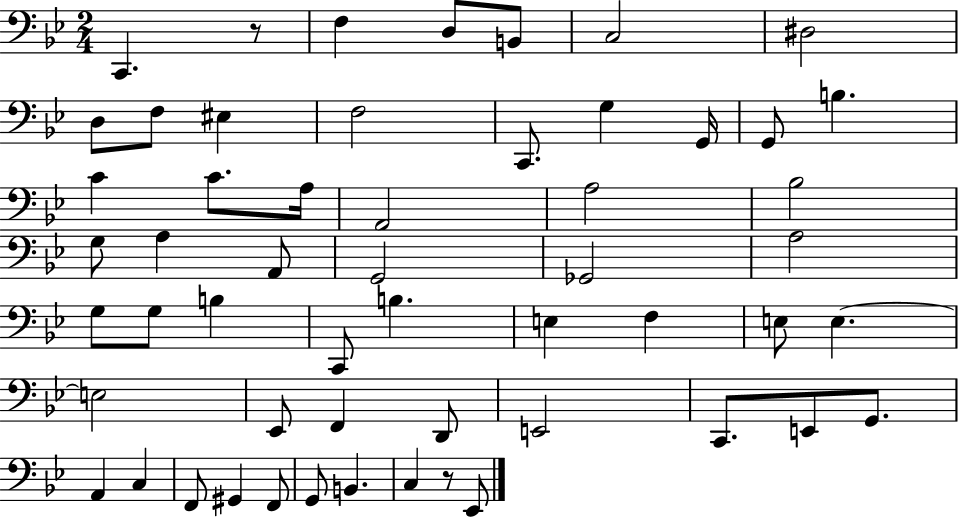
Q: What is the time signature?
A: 2/4